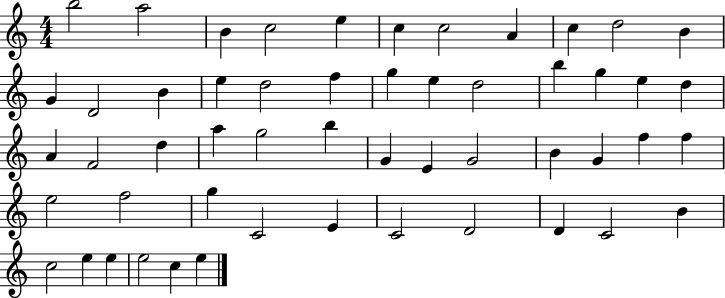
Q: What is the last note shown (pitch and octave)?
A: E5